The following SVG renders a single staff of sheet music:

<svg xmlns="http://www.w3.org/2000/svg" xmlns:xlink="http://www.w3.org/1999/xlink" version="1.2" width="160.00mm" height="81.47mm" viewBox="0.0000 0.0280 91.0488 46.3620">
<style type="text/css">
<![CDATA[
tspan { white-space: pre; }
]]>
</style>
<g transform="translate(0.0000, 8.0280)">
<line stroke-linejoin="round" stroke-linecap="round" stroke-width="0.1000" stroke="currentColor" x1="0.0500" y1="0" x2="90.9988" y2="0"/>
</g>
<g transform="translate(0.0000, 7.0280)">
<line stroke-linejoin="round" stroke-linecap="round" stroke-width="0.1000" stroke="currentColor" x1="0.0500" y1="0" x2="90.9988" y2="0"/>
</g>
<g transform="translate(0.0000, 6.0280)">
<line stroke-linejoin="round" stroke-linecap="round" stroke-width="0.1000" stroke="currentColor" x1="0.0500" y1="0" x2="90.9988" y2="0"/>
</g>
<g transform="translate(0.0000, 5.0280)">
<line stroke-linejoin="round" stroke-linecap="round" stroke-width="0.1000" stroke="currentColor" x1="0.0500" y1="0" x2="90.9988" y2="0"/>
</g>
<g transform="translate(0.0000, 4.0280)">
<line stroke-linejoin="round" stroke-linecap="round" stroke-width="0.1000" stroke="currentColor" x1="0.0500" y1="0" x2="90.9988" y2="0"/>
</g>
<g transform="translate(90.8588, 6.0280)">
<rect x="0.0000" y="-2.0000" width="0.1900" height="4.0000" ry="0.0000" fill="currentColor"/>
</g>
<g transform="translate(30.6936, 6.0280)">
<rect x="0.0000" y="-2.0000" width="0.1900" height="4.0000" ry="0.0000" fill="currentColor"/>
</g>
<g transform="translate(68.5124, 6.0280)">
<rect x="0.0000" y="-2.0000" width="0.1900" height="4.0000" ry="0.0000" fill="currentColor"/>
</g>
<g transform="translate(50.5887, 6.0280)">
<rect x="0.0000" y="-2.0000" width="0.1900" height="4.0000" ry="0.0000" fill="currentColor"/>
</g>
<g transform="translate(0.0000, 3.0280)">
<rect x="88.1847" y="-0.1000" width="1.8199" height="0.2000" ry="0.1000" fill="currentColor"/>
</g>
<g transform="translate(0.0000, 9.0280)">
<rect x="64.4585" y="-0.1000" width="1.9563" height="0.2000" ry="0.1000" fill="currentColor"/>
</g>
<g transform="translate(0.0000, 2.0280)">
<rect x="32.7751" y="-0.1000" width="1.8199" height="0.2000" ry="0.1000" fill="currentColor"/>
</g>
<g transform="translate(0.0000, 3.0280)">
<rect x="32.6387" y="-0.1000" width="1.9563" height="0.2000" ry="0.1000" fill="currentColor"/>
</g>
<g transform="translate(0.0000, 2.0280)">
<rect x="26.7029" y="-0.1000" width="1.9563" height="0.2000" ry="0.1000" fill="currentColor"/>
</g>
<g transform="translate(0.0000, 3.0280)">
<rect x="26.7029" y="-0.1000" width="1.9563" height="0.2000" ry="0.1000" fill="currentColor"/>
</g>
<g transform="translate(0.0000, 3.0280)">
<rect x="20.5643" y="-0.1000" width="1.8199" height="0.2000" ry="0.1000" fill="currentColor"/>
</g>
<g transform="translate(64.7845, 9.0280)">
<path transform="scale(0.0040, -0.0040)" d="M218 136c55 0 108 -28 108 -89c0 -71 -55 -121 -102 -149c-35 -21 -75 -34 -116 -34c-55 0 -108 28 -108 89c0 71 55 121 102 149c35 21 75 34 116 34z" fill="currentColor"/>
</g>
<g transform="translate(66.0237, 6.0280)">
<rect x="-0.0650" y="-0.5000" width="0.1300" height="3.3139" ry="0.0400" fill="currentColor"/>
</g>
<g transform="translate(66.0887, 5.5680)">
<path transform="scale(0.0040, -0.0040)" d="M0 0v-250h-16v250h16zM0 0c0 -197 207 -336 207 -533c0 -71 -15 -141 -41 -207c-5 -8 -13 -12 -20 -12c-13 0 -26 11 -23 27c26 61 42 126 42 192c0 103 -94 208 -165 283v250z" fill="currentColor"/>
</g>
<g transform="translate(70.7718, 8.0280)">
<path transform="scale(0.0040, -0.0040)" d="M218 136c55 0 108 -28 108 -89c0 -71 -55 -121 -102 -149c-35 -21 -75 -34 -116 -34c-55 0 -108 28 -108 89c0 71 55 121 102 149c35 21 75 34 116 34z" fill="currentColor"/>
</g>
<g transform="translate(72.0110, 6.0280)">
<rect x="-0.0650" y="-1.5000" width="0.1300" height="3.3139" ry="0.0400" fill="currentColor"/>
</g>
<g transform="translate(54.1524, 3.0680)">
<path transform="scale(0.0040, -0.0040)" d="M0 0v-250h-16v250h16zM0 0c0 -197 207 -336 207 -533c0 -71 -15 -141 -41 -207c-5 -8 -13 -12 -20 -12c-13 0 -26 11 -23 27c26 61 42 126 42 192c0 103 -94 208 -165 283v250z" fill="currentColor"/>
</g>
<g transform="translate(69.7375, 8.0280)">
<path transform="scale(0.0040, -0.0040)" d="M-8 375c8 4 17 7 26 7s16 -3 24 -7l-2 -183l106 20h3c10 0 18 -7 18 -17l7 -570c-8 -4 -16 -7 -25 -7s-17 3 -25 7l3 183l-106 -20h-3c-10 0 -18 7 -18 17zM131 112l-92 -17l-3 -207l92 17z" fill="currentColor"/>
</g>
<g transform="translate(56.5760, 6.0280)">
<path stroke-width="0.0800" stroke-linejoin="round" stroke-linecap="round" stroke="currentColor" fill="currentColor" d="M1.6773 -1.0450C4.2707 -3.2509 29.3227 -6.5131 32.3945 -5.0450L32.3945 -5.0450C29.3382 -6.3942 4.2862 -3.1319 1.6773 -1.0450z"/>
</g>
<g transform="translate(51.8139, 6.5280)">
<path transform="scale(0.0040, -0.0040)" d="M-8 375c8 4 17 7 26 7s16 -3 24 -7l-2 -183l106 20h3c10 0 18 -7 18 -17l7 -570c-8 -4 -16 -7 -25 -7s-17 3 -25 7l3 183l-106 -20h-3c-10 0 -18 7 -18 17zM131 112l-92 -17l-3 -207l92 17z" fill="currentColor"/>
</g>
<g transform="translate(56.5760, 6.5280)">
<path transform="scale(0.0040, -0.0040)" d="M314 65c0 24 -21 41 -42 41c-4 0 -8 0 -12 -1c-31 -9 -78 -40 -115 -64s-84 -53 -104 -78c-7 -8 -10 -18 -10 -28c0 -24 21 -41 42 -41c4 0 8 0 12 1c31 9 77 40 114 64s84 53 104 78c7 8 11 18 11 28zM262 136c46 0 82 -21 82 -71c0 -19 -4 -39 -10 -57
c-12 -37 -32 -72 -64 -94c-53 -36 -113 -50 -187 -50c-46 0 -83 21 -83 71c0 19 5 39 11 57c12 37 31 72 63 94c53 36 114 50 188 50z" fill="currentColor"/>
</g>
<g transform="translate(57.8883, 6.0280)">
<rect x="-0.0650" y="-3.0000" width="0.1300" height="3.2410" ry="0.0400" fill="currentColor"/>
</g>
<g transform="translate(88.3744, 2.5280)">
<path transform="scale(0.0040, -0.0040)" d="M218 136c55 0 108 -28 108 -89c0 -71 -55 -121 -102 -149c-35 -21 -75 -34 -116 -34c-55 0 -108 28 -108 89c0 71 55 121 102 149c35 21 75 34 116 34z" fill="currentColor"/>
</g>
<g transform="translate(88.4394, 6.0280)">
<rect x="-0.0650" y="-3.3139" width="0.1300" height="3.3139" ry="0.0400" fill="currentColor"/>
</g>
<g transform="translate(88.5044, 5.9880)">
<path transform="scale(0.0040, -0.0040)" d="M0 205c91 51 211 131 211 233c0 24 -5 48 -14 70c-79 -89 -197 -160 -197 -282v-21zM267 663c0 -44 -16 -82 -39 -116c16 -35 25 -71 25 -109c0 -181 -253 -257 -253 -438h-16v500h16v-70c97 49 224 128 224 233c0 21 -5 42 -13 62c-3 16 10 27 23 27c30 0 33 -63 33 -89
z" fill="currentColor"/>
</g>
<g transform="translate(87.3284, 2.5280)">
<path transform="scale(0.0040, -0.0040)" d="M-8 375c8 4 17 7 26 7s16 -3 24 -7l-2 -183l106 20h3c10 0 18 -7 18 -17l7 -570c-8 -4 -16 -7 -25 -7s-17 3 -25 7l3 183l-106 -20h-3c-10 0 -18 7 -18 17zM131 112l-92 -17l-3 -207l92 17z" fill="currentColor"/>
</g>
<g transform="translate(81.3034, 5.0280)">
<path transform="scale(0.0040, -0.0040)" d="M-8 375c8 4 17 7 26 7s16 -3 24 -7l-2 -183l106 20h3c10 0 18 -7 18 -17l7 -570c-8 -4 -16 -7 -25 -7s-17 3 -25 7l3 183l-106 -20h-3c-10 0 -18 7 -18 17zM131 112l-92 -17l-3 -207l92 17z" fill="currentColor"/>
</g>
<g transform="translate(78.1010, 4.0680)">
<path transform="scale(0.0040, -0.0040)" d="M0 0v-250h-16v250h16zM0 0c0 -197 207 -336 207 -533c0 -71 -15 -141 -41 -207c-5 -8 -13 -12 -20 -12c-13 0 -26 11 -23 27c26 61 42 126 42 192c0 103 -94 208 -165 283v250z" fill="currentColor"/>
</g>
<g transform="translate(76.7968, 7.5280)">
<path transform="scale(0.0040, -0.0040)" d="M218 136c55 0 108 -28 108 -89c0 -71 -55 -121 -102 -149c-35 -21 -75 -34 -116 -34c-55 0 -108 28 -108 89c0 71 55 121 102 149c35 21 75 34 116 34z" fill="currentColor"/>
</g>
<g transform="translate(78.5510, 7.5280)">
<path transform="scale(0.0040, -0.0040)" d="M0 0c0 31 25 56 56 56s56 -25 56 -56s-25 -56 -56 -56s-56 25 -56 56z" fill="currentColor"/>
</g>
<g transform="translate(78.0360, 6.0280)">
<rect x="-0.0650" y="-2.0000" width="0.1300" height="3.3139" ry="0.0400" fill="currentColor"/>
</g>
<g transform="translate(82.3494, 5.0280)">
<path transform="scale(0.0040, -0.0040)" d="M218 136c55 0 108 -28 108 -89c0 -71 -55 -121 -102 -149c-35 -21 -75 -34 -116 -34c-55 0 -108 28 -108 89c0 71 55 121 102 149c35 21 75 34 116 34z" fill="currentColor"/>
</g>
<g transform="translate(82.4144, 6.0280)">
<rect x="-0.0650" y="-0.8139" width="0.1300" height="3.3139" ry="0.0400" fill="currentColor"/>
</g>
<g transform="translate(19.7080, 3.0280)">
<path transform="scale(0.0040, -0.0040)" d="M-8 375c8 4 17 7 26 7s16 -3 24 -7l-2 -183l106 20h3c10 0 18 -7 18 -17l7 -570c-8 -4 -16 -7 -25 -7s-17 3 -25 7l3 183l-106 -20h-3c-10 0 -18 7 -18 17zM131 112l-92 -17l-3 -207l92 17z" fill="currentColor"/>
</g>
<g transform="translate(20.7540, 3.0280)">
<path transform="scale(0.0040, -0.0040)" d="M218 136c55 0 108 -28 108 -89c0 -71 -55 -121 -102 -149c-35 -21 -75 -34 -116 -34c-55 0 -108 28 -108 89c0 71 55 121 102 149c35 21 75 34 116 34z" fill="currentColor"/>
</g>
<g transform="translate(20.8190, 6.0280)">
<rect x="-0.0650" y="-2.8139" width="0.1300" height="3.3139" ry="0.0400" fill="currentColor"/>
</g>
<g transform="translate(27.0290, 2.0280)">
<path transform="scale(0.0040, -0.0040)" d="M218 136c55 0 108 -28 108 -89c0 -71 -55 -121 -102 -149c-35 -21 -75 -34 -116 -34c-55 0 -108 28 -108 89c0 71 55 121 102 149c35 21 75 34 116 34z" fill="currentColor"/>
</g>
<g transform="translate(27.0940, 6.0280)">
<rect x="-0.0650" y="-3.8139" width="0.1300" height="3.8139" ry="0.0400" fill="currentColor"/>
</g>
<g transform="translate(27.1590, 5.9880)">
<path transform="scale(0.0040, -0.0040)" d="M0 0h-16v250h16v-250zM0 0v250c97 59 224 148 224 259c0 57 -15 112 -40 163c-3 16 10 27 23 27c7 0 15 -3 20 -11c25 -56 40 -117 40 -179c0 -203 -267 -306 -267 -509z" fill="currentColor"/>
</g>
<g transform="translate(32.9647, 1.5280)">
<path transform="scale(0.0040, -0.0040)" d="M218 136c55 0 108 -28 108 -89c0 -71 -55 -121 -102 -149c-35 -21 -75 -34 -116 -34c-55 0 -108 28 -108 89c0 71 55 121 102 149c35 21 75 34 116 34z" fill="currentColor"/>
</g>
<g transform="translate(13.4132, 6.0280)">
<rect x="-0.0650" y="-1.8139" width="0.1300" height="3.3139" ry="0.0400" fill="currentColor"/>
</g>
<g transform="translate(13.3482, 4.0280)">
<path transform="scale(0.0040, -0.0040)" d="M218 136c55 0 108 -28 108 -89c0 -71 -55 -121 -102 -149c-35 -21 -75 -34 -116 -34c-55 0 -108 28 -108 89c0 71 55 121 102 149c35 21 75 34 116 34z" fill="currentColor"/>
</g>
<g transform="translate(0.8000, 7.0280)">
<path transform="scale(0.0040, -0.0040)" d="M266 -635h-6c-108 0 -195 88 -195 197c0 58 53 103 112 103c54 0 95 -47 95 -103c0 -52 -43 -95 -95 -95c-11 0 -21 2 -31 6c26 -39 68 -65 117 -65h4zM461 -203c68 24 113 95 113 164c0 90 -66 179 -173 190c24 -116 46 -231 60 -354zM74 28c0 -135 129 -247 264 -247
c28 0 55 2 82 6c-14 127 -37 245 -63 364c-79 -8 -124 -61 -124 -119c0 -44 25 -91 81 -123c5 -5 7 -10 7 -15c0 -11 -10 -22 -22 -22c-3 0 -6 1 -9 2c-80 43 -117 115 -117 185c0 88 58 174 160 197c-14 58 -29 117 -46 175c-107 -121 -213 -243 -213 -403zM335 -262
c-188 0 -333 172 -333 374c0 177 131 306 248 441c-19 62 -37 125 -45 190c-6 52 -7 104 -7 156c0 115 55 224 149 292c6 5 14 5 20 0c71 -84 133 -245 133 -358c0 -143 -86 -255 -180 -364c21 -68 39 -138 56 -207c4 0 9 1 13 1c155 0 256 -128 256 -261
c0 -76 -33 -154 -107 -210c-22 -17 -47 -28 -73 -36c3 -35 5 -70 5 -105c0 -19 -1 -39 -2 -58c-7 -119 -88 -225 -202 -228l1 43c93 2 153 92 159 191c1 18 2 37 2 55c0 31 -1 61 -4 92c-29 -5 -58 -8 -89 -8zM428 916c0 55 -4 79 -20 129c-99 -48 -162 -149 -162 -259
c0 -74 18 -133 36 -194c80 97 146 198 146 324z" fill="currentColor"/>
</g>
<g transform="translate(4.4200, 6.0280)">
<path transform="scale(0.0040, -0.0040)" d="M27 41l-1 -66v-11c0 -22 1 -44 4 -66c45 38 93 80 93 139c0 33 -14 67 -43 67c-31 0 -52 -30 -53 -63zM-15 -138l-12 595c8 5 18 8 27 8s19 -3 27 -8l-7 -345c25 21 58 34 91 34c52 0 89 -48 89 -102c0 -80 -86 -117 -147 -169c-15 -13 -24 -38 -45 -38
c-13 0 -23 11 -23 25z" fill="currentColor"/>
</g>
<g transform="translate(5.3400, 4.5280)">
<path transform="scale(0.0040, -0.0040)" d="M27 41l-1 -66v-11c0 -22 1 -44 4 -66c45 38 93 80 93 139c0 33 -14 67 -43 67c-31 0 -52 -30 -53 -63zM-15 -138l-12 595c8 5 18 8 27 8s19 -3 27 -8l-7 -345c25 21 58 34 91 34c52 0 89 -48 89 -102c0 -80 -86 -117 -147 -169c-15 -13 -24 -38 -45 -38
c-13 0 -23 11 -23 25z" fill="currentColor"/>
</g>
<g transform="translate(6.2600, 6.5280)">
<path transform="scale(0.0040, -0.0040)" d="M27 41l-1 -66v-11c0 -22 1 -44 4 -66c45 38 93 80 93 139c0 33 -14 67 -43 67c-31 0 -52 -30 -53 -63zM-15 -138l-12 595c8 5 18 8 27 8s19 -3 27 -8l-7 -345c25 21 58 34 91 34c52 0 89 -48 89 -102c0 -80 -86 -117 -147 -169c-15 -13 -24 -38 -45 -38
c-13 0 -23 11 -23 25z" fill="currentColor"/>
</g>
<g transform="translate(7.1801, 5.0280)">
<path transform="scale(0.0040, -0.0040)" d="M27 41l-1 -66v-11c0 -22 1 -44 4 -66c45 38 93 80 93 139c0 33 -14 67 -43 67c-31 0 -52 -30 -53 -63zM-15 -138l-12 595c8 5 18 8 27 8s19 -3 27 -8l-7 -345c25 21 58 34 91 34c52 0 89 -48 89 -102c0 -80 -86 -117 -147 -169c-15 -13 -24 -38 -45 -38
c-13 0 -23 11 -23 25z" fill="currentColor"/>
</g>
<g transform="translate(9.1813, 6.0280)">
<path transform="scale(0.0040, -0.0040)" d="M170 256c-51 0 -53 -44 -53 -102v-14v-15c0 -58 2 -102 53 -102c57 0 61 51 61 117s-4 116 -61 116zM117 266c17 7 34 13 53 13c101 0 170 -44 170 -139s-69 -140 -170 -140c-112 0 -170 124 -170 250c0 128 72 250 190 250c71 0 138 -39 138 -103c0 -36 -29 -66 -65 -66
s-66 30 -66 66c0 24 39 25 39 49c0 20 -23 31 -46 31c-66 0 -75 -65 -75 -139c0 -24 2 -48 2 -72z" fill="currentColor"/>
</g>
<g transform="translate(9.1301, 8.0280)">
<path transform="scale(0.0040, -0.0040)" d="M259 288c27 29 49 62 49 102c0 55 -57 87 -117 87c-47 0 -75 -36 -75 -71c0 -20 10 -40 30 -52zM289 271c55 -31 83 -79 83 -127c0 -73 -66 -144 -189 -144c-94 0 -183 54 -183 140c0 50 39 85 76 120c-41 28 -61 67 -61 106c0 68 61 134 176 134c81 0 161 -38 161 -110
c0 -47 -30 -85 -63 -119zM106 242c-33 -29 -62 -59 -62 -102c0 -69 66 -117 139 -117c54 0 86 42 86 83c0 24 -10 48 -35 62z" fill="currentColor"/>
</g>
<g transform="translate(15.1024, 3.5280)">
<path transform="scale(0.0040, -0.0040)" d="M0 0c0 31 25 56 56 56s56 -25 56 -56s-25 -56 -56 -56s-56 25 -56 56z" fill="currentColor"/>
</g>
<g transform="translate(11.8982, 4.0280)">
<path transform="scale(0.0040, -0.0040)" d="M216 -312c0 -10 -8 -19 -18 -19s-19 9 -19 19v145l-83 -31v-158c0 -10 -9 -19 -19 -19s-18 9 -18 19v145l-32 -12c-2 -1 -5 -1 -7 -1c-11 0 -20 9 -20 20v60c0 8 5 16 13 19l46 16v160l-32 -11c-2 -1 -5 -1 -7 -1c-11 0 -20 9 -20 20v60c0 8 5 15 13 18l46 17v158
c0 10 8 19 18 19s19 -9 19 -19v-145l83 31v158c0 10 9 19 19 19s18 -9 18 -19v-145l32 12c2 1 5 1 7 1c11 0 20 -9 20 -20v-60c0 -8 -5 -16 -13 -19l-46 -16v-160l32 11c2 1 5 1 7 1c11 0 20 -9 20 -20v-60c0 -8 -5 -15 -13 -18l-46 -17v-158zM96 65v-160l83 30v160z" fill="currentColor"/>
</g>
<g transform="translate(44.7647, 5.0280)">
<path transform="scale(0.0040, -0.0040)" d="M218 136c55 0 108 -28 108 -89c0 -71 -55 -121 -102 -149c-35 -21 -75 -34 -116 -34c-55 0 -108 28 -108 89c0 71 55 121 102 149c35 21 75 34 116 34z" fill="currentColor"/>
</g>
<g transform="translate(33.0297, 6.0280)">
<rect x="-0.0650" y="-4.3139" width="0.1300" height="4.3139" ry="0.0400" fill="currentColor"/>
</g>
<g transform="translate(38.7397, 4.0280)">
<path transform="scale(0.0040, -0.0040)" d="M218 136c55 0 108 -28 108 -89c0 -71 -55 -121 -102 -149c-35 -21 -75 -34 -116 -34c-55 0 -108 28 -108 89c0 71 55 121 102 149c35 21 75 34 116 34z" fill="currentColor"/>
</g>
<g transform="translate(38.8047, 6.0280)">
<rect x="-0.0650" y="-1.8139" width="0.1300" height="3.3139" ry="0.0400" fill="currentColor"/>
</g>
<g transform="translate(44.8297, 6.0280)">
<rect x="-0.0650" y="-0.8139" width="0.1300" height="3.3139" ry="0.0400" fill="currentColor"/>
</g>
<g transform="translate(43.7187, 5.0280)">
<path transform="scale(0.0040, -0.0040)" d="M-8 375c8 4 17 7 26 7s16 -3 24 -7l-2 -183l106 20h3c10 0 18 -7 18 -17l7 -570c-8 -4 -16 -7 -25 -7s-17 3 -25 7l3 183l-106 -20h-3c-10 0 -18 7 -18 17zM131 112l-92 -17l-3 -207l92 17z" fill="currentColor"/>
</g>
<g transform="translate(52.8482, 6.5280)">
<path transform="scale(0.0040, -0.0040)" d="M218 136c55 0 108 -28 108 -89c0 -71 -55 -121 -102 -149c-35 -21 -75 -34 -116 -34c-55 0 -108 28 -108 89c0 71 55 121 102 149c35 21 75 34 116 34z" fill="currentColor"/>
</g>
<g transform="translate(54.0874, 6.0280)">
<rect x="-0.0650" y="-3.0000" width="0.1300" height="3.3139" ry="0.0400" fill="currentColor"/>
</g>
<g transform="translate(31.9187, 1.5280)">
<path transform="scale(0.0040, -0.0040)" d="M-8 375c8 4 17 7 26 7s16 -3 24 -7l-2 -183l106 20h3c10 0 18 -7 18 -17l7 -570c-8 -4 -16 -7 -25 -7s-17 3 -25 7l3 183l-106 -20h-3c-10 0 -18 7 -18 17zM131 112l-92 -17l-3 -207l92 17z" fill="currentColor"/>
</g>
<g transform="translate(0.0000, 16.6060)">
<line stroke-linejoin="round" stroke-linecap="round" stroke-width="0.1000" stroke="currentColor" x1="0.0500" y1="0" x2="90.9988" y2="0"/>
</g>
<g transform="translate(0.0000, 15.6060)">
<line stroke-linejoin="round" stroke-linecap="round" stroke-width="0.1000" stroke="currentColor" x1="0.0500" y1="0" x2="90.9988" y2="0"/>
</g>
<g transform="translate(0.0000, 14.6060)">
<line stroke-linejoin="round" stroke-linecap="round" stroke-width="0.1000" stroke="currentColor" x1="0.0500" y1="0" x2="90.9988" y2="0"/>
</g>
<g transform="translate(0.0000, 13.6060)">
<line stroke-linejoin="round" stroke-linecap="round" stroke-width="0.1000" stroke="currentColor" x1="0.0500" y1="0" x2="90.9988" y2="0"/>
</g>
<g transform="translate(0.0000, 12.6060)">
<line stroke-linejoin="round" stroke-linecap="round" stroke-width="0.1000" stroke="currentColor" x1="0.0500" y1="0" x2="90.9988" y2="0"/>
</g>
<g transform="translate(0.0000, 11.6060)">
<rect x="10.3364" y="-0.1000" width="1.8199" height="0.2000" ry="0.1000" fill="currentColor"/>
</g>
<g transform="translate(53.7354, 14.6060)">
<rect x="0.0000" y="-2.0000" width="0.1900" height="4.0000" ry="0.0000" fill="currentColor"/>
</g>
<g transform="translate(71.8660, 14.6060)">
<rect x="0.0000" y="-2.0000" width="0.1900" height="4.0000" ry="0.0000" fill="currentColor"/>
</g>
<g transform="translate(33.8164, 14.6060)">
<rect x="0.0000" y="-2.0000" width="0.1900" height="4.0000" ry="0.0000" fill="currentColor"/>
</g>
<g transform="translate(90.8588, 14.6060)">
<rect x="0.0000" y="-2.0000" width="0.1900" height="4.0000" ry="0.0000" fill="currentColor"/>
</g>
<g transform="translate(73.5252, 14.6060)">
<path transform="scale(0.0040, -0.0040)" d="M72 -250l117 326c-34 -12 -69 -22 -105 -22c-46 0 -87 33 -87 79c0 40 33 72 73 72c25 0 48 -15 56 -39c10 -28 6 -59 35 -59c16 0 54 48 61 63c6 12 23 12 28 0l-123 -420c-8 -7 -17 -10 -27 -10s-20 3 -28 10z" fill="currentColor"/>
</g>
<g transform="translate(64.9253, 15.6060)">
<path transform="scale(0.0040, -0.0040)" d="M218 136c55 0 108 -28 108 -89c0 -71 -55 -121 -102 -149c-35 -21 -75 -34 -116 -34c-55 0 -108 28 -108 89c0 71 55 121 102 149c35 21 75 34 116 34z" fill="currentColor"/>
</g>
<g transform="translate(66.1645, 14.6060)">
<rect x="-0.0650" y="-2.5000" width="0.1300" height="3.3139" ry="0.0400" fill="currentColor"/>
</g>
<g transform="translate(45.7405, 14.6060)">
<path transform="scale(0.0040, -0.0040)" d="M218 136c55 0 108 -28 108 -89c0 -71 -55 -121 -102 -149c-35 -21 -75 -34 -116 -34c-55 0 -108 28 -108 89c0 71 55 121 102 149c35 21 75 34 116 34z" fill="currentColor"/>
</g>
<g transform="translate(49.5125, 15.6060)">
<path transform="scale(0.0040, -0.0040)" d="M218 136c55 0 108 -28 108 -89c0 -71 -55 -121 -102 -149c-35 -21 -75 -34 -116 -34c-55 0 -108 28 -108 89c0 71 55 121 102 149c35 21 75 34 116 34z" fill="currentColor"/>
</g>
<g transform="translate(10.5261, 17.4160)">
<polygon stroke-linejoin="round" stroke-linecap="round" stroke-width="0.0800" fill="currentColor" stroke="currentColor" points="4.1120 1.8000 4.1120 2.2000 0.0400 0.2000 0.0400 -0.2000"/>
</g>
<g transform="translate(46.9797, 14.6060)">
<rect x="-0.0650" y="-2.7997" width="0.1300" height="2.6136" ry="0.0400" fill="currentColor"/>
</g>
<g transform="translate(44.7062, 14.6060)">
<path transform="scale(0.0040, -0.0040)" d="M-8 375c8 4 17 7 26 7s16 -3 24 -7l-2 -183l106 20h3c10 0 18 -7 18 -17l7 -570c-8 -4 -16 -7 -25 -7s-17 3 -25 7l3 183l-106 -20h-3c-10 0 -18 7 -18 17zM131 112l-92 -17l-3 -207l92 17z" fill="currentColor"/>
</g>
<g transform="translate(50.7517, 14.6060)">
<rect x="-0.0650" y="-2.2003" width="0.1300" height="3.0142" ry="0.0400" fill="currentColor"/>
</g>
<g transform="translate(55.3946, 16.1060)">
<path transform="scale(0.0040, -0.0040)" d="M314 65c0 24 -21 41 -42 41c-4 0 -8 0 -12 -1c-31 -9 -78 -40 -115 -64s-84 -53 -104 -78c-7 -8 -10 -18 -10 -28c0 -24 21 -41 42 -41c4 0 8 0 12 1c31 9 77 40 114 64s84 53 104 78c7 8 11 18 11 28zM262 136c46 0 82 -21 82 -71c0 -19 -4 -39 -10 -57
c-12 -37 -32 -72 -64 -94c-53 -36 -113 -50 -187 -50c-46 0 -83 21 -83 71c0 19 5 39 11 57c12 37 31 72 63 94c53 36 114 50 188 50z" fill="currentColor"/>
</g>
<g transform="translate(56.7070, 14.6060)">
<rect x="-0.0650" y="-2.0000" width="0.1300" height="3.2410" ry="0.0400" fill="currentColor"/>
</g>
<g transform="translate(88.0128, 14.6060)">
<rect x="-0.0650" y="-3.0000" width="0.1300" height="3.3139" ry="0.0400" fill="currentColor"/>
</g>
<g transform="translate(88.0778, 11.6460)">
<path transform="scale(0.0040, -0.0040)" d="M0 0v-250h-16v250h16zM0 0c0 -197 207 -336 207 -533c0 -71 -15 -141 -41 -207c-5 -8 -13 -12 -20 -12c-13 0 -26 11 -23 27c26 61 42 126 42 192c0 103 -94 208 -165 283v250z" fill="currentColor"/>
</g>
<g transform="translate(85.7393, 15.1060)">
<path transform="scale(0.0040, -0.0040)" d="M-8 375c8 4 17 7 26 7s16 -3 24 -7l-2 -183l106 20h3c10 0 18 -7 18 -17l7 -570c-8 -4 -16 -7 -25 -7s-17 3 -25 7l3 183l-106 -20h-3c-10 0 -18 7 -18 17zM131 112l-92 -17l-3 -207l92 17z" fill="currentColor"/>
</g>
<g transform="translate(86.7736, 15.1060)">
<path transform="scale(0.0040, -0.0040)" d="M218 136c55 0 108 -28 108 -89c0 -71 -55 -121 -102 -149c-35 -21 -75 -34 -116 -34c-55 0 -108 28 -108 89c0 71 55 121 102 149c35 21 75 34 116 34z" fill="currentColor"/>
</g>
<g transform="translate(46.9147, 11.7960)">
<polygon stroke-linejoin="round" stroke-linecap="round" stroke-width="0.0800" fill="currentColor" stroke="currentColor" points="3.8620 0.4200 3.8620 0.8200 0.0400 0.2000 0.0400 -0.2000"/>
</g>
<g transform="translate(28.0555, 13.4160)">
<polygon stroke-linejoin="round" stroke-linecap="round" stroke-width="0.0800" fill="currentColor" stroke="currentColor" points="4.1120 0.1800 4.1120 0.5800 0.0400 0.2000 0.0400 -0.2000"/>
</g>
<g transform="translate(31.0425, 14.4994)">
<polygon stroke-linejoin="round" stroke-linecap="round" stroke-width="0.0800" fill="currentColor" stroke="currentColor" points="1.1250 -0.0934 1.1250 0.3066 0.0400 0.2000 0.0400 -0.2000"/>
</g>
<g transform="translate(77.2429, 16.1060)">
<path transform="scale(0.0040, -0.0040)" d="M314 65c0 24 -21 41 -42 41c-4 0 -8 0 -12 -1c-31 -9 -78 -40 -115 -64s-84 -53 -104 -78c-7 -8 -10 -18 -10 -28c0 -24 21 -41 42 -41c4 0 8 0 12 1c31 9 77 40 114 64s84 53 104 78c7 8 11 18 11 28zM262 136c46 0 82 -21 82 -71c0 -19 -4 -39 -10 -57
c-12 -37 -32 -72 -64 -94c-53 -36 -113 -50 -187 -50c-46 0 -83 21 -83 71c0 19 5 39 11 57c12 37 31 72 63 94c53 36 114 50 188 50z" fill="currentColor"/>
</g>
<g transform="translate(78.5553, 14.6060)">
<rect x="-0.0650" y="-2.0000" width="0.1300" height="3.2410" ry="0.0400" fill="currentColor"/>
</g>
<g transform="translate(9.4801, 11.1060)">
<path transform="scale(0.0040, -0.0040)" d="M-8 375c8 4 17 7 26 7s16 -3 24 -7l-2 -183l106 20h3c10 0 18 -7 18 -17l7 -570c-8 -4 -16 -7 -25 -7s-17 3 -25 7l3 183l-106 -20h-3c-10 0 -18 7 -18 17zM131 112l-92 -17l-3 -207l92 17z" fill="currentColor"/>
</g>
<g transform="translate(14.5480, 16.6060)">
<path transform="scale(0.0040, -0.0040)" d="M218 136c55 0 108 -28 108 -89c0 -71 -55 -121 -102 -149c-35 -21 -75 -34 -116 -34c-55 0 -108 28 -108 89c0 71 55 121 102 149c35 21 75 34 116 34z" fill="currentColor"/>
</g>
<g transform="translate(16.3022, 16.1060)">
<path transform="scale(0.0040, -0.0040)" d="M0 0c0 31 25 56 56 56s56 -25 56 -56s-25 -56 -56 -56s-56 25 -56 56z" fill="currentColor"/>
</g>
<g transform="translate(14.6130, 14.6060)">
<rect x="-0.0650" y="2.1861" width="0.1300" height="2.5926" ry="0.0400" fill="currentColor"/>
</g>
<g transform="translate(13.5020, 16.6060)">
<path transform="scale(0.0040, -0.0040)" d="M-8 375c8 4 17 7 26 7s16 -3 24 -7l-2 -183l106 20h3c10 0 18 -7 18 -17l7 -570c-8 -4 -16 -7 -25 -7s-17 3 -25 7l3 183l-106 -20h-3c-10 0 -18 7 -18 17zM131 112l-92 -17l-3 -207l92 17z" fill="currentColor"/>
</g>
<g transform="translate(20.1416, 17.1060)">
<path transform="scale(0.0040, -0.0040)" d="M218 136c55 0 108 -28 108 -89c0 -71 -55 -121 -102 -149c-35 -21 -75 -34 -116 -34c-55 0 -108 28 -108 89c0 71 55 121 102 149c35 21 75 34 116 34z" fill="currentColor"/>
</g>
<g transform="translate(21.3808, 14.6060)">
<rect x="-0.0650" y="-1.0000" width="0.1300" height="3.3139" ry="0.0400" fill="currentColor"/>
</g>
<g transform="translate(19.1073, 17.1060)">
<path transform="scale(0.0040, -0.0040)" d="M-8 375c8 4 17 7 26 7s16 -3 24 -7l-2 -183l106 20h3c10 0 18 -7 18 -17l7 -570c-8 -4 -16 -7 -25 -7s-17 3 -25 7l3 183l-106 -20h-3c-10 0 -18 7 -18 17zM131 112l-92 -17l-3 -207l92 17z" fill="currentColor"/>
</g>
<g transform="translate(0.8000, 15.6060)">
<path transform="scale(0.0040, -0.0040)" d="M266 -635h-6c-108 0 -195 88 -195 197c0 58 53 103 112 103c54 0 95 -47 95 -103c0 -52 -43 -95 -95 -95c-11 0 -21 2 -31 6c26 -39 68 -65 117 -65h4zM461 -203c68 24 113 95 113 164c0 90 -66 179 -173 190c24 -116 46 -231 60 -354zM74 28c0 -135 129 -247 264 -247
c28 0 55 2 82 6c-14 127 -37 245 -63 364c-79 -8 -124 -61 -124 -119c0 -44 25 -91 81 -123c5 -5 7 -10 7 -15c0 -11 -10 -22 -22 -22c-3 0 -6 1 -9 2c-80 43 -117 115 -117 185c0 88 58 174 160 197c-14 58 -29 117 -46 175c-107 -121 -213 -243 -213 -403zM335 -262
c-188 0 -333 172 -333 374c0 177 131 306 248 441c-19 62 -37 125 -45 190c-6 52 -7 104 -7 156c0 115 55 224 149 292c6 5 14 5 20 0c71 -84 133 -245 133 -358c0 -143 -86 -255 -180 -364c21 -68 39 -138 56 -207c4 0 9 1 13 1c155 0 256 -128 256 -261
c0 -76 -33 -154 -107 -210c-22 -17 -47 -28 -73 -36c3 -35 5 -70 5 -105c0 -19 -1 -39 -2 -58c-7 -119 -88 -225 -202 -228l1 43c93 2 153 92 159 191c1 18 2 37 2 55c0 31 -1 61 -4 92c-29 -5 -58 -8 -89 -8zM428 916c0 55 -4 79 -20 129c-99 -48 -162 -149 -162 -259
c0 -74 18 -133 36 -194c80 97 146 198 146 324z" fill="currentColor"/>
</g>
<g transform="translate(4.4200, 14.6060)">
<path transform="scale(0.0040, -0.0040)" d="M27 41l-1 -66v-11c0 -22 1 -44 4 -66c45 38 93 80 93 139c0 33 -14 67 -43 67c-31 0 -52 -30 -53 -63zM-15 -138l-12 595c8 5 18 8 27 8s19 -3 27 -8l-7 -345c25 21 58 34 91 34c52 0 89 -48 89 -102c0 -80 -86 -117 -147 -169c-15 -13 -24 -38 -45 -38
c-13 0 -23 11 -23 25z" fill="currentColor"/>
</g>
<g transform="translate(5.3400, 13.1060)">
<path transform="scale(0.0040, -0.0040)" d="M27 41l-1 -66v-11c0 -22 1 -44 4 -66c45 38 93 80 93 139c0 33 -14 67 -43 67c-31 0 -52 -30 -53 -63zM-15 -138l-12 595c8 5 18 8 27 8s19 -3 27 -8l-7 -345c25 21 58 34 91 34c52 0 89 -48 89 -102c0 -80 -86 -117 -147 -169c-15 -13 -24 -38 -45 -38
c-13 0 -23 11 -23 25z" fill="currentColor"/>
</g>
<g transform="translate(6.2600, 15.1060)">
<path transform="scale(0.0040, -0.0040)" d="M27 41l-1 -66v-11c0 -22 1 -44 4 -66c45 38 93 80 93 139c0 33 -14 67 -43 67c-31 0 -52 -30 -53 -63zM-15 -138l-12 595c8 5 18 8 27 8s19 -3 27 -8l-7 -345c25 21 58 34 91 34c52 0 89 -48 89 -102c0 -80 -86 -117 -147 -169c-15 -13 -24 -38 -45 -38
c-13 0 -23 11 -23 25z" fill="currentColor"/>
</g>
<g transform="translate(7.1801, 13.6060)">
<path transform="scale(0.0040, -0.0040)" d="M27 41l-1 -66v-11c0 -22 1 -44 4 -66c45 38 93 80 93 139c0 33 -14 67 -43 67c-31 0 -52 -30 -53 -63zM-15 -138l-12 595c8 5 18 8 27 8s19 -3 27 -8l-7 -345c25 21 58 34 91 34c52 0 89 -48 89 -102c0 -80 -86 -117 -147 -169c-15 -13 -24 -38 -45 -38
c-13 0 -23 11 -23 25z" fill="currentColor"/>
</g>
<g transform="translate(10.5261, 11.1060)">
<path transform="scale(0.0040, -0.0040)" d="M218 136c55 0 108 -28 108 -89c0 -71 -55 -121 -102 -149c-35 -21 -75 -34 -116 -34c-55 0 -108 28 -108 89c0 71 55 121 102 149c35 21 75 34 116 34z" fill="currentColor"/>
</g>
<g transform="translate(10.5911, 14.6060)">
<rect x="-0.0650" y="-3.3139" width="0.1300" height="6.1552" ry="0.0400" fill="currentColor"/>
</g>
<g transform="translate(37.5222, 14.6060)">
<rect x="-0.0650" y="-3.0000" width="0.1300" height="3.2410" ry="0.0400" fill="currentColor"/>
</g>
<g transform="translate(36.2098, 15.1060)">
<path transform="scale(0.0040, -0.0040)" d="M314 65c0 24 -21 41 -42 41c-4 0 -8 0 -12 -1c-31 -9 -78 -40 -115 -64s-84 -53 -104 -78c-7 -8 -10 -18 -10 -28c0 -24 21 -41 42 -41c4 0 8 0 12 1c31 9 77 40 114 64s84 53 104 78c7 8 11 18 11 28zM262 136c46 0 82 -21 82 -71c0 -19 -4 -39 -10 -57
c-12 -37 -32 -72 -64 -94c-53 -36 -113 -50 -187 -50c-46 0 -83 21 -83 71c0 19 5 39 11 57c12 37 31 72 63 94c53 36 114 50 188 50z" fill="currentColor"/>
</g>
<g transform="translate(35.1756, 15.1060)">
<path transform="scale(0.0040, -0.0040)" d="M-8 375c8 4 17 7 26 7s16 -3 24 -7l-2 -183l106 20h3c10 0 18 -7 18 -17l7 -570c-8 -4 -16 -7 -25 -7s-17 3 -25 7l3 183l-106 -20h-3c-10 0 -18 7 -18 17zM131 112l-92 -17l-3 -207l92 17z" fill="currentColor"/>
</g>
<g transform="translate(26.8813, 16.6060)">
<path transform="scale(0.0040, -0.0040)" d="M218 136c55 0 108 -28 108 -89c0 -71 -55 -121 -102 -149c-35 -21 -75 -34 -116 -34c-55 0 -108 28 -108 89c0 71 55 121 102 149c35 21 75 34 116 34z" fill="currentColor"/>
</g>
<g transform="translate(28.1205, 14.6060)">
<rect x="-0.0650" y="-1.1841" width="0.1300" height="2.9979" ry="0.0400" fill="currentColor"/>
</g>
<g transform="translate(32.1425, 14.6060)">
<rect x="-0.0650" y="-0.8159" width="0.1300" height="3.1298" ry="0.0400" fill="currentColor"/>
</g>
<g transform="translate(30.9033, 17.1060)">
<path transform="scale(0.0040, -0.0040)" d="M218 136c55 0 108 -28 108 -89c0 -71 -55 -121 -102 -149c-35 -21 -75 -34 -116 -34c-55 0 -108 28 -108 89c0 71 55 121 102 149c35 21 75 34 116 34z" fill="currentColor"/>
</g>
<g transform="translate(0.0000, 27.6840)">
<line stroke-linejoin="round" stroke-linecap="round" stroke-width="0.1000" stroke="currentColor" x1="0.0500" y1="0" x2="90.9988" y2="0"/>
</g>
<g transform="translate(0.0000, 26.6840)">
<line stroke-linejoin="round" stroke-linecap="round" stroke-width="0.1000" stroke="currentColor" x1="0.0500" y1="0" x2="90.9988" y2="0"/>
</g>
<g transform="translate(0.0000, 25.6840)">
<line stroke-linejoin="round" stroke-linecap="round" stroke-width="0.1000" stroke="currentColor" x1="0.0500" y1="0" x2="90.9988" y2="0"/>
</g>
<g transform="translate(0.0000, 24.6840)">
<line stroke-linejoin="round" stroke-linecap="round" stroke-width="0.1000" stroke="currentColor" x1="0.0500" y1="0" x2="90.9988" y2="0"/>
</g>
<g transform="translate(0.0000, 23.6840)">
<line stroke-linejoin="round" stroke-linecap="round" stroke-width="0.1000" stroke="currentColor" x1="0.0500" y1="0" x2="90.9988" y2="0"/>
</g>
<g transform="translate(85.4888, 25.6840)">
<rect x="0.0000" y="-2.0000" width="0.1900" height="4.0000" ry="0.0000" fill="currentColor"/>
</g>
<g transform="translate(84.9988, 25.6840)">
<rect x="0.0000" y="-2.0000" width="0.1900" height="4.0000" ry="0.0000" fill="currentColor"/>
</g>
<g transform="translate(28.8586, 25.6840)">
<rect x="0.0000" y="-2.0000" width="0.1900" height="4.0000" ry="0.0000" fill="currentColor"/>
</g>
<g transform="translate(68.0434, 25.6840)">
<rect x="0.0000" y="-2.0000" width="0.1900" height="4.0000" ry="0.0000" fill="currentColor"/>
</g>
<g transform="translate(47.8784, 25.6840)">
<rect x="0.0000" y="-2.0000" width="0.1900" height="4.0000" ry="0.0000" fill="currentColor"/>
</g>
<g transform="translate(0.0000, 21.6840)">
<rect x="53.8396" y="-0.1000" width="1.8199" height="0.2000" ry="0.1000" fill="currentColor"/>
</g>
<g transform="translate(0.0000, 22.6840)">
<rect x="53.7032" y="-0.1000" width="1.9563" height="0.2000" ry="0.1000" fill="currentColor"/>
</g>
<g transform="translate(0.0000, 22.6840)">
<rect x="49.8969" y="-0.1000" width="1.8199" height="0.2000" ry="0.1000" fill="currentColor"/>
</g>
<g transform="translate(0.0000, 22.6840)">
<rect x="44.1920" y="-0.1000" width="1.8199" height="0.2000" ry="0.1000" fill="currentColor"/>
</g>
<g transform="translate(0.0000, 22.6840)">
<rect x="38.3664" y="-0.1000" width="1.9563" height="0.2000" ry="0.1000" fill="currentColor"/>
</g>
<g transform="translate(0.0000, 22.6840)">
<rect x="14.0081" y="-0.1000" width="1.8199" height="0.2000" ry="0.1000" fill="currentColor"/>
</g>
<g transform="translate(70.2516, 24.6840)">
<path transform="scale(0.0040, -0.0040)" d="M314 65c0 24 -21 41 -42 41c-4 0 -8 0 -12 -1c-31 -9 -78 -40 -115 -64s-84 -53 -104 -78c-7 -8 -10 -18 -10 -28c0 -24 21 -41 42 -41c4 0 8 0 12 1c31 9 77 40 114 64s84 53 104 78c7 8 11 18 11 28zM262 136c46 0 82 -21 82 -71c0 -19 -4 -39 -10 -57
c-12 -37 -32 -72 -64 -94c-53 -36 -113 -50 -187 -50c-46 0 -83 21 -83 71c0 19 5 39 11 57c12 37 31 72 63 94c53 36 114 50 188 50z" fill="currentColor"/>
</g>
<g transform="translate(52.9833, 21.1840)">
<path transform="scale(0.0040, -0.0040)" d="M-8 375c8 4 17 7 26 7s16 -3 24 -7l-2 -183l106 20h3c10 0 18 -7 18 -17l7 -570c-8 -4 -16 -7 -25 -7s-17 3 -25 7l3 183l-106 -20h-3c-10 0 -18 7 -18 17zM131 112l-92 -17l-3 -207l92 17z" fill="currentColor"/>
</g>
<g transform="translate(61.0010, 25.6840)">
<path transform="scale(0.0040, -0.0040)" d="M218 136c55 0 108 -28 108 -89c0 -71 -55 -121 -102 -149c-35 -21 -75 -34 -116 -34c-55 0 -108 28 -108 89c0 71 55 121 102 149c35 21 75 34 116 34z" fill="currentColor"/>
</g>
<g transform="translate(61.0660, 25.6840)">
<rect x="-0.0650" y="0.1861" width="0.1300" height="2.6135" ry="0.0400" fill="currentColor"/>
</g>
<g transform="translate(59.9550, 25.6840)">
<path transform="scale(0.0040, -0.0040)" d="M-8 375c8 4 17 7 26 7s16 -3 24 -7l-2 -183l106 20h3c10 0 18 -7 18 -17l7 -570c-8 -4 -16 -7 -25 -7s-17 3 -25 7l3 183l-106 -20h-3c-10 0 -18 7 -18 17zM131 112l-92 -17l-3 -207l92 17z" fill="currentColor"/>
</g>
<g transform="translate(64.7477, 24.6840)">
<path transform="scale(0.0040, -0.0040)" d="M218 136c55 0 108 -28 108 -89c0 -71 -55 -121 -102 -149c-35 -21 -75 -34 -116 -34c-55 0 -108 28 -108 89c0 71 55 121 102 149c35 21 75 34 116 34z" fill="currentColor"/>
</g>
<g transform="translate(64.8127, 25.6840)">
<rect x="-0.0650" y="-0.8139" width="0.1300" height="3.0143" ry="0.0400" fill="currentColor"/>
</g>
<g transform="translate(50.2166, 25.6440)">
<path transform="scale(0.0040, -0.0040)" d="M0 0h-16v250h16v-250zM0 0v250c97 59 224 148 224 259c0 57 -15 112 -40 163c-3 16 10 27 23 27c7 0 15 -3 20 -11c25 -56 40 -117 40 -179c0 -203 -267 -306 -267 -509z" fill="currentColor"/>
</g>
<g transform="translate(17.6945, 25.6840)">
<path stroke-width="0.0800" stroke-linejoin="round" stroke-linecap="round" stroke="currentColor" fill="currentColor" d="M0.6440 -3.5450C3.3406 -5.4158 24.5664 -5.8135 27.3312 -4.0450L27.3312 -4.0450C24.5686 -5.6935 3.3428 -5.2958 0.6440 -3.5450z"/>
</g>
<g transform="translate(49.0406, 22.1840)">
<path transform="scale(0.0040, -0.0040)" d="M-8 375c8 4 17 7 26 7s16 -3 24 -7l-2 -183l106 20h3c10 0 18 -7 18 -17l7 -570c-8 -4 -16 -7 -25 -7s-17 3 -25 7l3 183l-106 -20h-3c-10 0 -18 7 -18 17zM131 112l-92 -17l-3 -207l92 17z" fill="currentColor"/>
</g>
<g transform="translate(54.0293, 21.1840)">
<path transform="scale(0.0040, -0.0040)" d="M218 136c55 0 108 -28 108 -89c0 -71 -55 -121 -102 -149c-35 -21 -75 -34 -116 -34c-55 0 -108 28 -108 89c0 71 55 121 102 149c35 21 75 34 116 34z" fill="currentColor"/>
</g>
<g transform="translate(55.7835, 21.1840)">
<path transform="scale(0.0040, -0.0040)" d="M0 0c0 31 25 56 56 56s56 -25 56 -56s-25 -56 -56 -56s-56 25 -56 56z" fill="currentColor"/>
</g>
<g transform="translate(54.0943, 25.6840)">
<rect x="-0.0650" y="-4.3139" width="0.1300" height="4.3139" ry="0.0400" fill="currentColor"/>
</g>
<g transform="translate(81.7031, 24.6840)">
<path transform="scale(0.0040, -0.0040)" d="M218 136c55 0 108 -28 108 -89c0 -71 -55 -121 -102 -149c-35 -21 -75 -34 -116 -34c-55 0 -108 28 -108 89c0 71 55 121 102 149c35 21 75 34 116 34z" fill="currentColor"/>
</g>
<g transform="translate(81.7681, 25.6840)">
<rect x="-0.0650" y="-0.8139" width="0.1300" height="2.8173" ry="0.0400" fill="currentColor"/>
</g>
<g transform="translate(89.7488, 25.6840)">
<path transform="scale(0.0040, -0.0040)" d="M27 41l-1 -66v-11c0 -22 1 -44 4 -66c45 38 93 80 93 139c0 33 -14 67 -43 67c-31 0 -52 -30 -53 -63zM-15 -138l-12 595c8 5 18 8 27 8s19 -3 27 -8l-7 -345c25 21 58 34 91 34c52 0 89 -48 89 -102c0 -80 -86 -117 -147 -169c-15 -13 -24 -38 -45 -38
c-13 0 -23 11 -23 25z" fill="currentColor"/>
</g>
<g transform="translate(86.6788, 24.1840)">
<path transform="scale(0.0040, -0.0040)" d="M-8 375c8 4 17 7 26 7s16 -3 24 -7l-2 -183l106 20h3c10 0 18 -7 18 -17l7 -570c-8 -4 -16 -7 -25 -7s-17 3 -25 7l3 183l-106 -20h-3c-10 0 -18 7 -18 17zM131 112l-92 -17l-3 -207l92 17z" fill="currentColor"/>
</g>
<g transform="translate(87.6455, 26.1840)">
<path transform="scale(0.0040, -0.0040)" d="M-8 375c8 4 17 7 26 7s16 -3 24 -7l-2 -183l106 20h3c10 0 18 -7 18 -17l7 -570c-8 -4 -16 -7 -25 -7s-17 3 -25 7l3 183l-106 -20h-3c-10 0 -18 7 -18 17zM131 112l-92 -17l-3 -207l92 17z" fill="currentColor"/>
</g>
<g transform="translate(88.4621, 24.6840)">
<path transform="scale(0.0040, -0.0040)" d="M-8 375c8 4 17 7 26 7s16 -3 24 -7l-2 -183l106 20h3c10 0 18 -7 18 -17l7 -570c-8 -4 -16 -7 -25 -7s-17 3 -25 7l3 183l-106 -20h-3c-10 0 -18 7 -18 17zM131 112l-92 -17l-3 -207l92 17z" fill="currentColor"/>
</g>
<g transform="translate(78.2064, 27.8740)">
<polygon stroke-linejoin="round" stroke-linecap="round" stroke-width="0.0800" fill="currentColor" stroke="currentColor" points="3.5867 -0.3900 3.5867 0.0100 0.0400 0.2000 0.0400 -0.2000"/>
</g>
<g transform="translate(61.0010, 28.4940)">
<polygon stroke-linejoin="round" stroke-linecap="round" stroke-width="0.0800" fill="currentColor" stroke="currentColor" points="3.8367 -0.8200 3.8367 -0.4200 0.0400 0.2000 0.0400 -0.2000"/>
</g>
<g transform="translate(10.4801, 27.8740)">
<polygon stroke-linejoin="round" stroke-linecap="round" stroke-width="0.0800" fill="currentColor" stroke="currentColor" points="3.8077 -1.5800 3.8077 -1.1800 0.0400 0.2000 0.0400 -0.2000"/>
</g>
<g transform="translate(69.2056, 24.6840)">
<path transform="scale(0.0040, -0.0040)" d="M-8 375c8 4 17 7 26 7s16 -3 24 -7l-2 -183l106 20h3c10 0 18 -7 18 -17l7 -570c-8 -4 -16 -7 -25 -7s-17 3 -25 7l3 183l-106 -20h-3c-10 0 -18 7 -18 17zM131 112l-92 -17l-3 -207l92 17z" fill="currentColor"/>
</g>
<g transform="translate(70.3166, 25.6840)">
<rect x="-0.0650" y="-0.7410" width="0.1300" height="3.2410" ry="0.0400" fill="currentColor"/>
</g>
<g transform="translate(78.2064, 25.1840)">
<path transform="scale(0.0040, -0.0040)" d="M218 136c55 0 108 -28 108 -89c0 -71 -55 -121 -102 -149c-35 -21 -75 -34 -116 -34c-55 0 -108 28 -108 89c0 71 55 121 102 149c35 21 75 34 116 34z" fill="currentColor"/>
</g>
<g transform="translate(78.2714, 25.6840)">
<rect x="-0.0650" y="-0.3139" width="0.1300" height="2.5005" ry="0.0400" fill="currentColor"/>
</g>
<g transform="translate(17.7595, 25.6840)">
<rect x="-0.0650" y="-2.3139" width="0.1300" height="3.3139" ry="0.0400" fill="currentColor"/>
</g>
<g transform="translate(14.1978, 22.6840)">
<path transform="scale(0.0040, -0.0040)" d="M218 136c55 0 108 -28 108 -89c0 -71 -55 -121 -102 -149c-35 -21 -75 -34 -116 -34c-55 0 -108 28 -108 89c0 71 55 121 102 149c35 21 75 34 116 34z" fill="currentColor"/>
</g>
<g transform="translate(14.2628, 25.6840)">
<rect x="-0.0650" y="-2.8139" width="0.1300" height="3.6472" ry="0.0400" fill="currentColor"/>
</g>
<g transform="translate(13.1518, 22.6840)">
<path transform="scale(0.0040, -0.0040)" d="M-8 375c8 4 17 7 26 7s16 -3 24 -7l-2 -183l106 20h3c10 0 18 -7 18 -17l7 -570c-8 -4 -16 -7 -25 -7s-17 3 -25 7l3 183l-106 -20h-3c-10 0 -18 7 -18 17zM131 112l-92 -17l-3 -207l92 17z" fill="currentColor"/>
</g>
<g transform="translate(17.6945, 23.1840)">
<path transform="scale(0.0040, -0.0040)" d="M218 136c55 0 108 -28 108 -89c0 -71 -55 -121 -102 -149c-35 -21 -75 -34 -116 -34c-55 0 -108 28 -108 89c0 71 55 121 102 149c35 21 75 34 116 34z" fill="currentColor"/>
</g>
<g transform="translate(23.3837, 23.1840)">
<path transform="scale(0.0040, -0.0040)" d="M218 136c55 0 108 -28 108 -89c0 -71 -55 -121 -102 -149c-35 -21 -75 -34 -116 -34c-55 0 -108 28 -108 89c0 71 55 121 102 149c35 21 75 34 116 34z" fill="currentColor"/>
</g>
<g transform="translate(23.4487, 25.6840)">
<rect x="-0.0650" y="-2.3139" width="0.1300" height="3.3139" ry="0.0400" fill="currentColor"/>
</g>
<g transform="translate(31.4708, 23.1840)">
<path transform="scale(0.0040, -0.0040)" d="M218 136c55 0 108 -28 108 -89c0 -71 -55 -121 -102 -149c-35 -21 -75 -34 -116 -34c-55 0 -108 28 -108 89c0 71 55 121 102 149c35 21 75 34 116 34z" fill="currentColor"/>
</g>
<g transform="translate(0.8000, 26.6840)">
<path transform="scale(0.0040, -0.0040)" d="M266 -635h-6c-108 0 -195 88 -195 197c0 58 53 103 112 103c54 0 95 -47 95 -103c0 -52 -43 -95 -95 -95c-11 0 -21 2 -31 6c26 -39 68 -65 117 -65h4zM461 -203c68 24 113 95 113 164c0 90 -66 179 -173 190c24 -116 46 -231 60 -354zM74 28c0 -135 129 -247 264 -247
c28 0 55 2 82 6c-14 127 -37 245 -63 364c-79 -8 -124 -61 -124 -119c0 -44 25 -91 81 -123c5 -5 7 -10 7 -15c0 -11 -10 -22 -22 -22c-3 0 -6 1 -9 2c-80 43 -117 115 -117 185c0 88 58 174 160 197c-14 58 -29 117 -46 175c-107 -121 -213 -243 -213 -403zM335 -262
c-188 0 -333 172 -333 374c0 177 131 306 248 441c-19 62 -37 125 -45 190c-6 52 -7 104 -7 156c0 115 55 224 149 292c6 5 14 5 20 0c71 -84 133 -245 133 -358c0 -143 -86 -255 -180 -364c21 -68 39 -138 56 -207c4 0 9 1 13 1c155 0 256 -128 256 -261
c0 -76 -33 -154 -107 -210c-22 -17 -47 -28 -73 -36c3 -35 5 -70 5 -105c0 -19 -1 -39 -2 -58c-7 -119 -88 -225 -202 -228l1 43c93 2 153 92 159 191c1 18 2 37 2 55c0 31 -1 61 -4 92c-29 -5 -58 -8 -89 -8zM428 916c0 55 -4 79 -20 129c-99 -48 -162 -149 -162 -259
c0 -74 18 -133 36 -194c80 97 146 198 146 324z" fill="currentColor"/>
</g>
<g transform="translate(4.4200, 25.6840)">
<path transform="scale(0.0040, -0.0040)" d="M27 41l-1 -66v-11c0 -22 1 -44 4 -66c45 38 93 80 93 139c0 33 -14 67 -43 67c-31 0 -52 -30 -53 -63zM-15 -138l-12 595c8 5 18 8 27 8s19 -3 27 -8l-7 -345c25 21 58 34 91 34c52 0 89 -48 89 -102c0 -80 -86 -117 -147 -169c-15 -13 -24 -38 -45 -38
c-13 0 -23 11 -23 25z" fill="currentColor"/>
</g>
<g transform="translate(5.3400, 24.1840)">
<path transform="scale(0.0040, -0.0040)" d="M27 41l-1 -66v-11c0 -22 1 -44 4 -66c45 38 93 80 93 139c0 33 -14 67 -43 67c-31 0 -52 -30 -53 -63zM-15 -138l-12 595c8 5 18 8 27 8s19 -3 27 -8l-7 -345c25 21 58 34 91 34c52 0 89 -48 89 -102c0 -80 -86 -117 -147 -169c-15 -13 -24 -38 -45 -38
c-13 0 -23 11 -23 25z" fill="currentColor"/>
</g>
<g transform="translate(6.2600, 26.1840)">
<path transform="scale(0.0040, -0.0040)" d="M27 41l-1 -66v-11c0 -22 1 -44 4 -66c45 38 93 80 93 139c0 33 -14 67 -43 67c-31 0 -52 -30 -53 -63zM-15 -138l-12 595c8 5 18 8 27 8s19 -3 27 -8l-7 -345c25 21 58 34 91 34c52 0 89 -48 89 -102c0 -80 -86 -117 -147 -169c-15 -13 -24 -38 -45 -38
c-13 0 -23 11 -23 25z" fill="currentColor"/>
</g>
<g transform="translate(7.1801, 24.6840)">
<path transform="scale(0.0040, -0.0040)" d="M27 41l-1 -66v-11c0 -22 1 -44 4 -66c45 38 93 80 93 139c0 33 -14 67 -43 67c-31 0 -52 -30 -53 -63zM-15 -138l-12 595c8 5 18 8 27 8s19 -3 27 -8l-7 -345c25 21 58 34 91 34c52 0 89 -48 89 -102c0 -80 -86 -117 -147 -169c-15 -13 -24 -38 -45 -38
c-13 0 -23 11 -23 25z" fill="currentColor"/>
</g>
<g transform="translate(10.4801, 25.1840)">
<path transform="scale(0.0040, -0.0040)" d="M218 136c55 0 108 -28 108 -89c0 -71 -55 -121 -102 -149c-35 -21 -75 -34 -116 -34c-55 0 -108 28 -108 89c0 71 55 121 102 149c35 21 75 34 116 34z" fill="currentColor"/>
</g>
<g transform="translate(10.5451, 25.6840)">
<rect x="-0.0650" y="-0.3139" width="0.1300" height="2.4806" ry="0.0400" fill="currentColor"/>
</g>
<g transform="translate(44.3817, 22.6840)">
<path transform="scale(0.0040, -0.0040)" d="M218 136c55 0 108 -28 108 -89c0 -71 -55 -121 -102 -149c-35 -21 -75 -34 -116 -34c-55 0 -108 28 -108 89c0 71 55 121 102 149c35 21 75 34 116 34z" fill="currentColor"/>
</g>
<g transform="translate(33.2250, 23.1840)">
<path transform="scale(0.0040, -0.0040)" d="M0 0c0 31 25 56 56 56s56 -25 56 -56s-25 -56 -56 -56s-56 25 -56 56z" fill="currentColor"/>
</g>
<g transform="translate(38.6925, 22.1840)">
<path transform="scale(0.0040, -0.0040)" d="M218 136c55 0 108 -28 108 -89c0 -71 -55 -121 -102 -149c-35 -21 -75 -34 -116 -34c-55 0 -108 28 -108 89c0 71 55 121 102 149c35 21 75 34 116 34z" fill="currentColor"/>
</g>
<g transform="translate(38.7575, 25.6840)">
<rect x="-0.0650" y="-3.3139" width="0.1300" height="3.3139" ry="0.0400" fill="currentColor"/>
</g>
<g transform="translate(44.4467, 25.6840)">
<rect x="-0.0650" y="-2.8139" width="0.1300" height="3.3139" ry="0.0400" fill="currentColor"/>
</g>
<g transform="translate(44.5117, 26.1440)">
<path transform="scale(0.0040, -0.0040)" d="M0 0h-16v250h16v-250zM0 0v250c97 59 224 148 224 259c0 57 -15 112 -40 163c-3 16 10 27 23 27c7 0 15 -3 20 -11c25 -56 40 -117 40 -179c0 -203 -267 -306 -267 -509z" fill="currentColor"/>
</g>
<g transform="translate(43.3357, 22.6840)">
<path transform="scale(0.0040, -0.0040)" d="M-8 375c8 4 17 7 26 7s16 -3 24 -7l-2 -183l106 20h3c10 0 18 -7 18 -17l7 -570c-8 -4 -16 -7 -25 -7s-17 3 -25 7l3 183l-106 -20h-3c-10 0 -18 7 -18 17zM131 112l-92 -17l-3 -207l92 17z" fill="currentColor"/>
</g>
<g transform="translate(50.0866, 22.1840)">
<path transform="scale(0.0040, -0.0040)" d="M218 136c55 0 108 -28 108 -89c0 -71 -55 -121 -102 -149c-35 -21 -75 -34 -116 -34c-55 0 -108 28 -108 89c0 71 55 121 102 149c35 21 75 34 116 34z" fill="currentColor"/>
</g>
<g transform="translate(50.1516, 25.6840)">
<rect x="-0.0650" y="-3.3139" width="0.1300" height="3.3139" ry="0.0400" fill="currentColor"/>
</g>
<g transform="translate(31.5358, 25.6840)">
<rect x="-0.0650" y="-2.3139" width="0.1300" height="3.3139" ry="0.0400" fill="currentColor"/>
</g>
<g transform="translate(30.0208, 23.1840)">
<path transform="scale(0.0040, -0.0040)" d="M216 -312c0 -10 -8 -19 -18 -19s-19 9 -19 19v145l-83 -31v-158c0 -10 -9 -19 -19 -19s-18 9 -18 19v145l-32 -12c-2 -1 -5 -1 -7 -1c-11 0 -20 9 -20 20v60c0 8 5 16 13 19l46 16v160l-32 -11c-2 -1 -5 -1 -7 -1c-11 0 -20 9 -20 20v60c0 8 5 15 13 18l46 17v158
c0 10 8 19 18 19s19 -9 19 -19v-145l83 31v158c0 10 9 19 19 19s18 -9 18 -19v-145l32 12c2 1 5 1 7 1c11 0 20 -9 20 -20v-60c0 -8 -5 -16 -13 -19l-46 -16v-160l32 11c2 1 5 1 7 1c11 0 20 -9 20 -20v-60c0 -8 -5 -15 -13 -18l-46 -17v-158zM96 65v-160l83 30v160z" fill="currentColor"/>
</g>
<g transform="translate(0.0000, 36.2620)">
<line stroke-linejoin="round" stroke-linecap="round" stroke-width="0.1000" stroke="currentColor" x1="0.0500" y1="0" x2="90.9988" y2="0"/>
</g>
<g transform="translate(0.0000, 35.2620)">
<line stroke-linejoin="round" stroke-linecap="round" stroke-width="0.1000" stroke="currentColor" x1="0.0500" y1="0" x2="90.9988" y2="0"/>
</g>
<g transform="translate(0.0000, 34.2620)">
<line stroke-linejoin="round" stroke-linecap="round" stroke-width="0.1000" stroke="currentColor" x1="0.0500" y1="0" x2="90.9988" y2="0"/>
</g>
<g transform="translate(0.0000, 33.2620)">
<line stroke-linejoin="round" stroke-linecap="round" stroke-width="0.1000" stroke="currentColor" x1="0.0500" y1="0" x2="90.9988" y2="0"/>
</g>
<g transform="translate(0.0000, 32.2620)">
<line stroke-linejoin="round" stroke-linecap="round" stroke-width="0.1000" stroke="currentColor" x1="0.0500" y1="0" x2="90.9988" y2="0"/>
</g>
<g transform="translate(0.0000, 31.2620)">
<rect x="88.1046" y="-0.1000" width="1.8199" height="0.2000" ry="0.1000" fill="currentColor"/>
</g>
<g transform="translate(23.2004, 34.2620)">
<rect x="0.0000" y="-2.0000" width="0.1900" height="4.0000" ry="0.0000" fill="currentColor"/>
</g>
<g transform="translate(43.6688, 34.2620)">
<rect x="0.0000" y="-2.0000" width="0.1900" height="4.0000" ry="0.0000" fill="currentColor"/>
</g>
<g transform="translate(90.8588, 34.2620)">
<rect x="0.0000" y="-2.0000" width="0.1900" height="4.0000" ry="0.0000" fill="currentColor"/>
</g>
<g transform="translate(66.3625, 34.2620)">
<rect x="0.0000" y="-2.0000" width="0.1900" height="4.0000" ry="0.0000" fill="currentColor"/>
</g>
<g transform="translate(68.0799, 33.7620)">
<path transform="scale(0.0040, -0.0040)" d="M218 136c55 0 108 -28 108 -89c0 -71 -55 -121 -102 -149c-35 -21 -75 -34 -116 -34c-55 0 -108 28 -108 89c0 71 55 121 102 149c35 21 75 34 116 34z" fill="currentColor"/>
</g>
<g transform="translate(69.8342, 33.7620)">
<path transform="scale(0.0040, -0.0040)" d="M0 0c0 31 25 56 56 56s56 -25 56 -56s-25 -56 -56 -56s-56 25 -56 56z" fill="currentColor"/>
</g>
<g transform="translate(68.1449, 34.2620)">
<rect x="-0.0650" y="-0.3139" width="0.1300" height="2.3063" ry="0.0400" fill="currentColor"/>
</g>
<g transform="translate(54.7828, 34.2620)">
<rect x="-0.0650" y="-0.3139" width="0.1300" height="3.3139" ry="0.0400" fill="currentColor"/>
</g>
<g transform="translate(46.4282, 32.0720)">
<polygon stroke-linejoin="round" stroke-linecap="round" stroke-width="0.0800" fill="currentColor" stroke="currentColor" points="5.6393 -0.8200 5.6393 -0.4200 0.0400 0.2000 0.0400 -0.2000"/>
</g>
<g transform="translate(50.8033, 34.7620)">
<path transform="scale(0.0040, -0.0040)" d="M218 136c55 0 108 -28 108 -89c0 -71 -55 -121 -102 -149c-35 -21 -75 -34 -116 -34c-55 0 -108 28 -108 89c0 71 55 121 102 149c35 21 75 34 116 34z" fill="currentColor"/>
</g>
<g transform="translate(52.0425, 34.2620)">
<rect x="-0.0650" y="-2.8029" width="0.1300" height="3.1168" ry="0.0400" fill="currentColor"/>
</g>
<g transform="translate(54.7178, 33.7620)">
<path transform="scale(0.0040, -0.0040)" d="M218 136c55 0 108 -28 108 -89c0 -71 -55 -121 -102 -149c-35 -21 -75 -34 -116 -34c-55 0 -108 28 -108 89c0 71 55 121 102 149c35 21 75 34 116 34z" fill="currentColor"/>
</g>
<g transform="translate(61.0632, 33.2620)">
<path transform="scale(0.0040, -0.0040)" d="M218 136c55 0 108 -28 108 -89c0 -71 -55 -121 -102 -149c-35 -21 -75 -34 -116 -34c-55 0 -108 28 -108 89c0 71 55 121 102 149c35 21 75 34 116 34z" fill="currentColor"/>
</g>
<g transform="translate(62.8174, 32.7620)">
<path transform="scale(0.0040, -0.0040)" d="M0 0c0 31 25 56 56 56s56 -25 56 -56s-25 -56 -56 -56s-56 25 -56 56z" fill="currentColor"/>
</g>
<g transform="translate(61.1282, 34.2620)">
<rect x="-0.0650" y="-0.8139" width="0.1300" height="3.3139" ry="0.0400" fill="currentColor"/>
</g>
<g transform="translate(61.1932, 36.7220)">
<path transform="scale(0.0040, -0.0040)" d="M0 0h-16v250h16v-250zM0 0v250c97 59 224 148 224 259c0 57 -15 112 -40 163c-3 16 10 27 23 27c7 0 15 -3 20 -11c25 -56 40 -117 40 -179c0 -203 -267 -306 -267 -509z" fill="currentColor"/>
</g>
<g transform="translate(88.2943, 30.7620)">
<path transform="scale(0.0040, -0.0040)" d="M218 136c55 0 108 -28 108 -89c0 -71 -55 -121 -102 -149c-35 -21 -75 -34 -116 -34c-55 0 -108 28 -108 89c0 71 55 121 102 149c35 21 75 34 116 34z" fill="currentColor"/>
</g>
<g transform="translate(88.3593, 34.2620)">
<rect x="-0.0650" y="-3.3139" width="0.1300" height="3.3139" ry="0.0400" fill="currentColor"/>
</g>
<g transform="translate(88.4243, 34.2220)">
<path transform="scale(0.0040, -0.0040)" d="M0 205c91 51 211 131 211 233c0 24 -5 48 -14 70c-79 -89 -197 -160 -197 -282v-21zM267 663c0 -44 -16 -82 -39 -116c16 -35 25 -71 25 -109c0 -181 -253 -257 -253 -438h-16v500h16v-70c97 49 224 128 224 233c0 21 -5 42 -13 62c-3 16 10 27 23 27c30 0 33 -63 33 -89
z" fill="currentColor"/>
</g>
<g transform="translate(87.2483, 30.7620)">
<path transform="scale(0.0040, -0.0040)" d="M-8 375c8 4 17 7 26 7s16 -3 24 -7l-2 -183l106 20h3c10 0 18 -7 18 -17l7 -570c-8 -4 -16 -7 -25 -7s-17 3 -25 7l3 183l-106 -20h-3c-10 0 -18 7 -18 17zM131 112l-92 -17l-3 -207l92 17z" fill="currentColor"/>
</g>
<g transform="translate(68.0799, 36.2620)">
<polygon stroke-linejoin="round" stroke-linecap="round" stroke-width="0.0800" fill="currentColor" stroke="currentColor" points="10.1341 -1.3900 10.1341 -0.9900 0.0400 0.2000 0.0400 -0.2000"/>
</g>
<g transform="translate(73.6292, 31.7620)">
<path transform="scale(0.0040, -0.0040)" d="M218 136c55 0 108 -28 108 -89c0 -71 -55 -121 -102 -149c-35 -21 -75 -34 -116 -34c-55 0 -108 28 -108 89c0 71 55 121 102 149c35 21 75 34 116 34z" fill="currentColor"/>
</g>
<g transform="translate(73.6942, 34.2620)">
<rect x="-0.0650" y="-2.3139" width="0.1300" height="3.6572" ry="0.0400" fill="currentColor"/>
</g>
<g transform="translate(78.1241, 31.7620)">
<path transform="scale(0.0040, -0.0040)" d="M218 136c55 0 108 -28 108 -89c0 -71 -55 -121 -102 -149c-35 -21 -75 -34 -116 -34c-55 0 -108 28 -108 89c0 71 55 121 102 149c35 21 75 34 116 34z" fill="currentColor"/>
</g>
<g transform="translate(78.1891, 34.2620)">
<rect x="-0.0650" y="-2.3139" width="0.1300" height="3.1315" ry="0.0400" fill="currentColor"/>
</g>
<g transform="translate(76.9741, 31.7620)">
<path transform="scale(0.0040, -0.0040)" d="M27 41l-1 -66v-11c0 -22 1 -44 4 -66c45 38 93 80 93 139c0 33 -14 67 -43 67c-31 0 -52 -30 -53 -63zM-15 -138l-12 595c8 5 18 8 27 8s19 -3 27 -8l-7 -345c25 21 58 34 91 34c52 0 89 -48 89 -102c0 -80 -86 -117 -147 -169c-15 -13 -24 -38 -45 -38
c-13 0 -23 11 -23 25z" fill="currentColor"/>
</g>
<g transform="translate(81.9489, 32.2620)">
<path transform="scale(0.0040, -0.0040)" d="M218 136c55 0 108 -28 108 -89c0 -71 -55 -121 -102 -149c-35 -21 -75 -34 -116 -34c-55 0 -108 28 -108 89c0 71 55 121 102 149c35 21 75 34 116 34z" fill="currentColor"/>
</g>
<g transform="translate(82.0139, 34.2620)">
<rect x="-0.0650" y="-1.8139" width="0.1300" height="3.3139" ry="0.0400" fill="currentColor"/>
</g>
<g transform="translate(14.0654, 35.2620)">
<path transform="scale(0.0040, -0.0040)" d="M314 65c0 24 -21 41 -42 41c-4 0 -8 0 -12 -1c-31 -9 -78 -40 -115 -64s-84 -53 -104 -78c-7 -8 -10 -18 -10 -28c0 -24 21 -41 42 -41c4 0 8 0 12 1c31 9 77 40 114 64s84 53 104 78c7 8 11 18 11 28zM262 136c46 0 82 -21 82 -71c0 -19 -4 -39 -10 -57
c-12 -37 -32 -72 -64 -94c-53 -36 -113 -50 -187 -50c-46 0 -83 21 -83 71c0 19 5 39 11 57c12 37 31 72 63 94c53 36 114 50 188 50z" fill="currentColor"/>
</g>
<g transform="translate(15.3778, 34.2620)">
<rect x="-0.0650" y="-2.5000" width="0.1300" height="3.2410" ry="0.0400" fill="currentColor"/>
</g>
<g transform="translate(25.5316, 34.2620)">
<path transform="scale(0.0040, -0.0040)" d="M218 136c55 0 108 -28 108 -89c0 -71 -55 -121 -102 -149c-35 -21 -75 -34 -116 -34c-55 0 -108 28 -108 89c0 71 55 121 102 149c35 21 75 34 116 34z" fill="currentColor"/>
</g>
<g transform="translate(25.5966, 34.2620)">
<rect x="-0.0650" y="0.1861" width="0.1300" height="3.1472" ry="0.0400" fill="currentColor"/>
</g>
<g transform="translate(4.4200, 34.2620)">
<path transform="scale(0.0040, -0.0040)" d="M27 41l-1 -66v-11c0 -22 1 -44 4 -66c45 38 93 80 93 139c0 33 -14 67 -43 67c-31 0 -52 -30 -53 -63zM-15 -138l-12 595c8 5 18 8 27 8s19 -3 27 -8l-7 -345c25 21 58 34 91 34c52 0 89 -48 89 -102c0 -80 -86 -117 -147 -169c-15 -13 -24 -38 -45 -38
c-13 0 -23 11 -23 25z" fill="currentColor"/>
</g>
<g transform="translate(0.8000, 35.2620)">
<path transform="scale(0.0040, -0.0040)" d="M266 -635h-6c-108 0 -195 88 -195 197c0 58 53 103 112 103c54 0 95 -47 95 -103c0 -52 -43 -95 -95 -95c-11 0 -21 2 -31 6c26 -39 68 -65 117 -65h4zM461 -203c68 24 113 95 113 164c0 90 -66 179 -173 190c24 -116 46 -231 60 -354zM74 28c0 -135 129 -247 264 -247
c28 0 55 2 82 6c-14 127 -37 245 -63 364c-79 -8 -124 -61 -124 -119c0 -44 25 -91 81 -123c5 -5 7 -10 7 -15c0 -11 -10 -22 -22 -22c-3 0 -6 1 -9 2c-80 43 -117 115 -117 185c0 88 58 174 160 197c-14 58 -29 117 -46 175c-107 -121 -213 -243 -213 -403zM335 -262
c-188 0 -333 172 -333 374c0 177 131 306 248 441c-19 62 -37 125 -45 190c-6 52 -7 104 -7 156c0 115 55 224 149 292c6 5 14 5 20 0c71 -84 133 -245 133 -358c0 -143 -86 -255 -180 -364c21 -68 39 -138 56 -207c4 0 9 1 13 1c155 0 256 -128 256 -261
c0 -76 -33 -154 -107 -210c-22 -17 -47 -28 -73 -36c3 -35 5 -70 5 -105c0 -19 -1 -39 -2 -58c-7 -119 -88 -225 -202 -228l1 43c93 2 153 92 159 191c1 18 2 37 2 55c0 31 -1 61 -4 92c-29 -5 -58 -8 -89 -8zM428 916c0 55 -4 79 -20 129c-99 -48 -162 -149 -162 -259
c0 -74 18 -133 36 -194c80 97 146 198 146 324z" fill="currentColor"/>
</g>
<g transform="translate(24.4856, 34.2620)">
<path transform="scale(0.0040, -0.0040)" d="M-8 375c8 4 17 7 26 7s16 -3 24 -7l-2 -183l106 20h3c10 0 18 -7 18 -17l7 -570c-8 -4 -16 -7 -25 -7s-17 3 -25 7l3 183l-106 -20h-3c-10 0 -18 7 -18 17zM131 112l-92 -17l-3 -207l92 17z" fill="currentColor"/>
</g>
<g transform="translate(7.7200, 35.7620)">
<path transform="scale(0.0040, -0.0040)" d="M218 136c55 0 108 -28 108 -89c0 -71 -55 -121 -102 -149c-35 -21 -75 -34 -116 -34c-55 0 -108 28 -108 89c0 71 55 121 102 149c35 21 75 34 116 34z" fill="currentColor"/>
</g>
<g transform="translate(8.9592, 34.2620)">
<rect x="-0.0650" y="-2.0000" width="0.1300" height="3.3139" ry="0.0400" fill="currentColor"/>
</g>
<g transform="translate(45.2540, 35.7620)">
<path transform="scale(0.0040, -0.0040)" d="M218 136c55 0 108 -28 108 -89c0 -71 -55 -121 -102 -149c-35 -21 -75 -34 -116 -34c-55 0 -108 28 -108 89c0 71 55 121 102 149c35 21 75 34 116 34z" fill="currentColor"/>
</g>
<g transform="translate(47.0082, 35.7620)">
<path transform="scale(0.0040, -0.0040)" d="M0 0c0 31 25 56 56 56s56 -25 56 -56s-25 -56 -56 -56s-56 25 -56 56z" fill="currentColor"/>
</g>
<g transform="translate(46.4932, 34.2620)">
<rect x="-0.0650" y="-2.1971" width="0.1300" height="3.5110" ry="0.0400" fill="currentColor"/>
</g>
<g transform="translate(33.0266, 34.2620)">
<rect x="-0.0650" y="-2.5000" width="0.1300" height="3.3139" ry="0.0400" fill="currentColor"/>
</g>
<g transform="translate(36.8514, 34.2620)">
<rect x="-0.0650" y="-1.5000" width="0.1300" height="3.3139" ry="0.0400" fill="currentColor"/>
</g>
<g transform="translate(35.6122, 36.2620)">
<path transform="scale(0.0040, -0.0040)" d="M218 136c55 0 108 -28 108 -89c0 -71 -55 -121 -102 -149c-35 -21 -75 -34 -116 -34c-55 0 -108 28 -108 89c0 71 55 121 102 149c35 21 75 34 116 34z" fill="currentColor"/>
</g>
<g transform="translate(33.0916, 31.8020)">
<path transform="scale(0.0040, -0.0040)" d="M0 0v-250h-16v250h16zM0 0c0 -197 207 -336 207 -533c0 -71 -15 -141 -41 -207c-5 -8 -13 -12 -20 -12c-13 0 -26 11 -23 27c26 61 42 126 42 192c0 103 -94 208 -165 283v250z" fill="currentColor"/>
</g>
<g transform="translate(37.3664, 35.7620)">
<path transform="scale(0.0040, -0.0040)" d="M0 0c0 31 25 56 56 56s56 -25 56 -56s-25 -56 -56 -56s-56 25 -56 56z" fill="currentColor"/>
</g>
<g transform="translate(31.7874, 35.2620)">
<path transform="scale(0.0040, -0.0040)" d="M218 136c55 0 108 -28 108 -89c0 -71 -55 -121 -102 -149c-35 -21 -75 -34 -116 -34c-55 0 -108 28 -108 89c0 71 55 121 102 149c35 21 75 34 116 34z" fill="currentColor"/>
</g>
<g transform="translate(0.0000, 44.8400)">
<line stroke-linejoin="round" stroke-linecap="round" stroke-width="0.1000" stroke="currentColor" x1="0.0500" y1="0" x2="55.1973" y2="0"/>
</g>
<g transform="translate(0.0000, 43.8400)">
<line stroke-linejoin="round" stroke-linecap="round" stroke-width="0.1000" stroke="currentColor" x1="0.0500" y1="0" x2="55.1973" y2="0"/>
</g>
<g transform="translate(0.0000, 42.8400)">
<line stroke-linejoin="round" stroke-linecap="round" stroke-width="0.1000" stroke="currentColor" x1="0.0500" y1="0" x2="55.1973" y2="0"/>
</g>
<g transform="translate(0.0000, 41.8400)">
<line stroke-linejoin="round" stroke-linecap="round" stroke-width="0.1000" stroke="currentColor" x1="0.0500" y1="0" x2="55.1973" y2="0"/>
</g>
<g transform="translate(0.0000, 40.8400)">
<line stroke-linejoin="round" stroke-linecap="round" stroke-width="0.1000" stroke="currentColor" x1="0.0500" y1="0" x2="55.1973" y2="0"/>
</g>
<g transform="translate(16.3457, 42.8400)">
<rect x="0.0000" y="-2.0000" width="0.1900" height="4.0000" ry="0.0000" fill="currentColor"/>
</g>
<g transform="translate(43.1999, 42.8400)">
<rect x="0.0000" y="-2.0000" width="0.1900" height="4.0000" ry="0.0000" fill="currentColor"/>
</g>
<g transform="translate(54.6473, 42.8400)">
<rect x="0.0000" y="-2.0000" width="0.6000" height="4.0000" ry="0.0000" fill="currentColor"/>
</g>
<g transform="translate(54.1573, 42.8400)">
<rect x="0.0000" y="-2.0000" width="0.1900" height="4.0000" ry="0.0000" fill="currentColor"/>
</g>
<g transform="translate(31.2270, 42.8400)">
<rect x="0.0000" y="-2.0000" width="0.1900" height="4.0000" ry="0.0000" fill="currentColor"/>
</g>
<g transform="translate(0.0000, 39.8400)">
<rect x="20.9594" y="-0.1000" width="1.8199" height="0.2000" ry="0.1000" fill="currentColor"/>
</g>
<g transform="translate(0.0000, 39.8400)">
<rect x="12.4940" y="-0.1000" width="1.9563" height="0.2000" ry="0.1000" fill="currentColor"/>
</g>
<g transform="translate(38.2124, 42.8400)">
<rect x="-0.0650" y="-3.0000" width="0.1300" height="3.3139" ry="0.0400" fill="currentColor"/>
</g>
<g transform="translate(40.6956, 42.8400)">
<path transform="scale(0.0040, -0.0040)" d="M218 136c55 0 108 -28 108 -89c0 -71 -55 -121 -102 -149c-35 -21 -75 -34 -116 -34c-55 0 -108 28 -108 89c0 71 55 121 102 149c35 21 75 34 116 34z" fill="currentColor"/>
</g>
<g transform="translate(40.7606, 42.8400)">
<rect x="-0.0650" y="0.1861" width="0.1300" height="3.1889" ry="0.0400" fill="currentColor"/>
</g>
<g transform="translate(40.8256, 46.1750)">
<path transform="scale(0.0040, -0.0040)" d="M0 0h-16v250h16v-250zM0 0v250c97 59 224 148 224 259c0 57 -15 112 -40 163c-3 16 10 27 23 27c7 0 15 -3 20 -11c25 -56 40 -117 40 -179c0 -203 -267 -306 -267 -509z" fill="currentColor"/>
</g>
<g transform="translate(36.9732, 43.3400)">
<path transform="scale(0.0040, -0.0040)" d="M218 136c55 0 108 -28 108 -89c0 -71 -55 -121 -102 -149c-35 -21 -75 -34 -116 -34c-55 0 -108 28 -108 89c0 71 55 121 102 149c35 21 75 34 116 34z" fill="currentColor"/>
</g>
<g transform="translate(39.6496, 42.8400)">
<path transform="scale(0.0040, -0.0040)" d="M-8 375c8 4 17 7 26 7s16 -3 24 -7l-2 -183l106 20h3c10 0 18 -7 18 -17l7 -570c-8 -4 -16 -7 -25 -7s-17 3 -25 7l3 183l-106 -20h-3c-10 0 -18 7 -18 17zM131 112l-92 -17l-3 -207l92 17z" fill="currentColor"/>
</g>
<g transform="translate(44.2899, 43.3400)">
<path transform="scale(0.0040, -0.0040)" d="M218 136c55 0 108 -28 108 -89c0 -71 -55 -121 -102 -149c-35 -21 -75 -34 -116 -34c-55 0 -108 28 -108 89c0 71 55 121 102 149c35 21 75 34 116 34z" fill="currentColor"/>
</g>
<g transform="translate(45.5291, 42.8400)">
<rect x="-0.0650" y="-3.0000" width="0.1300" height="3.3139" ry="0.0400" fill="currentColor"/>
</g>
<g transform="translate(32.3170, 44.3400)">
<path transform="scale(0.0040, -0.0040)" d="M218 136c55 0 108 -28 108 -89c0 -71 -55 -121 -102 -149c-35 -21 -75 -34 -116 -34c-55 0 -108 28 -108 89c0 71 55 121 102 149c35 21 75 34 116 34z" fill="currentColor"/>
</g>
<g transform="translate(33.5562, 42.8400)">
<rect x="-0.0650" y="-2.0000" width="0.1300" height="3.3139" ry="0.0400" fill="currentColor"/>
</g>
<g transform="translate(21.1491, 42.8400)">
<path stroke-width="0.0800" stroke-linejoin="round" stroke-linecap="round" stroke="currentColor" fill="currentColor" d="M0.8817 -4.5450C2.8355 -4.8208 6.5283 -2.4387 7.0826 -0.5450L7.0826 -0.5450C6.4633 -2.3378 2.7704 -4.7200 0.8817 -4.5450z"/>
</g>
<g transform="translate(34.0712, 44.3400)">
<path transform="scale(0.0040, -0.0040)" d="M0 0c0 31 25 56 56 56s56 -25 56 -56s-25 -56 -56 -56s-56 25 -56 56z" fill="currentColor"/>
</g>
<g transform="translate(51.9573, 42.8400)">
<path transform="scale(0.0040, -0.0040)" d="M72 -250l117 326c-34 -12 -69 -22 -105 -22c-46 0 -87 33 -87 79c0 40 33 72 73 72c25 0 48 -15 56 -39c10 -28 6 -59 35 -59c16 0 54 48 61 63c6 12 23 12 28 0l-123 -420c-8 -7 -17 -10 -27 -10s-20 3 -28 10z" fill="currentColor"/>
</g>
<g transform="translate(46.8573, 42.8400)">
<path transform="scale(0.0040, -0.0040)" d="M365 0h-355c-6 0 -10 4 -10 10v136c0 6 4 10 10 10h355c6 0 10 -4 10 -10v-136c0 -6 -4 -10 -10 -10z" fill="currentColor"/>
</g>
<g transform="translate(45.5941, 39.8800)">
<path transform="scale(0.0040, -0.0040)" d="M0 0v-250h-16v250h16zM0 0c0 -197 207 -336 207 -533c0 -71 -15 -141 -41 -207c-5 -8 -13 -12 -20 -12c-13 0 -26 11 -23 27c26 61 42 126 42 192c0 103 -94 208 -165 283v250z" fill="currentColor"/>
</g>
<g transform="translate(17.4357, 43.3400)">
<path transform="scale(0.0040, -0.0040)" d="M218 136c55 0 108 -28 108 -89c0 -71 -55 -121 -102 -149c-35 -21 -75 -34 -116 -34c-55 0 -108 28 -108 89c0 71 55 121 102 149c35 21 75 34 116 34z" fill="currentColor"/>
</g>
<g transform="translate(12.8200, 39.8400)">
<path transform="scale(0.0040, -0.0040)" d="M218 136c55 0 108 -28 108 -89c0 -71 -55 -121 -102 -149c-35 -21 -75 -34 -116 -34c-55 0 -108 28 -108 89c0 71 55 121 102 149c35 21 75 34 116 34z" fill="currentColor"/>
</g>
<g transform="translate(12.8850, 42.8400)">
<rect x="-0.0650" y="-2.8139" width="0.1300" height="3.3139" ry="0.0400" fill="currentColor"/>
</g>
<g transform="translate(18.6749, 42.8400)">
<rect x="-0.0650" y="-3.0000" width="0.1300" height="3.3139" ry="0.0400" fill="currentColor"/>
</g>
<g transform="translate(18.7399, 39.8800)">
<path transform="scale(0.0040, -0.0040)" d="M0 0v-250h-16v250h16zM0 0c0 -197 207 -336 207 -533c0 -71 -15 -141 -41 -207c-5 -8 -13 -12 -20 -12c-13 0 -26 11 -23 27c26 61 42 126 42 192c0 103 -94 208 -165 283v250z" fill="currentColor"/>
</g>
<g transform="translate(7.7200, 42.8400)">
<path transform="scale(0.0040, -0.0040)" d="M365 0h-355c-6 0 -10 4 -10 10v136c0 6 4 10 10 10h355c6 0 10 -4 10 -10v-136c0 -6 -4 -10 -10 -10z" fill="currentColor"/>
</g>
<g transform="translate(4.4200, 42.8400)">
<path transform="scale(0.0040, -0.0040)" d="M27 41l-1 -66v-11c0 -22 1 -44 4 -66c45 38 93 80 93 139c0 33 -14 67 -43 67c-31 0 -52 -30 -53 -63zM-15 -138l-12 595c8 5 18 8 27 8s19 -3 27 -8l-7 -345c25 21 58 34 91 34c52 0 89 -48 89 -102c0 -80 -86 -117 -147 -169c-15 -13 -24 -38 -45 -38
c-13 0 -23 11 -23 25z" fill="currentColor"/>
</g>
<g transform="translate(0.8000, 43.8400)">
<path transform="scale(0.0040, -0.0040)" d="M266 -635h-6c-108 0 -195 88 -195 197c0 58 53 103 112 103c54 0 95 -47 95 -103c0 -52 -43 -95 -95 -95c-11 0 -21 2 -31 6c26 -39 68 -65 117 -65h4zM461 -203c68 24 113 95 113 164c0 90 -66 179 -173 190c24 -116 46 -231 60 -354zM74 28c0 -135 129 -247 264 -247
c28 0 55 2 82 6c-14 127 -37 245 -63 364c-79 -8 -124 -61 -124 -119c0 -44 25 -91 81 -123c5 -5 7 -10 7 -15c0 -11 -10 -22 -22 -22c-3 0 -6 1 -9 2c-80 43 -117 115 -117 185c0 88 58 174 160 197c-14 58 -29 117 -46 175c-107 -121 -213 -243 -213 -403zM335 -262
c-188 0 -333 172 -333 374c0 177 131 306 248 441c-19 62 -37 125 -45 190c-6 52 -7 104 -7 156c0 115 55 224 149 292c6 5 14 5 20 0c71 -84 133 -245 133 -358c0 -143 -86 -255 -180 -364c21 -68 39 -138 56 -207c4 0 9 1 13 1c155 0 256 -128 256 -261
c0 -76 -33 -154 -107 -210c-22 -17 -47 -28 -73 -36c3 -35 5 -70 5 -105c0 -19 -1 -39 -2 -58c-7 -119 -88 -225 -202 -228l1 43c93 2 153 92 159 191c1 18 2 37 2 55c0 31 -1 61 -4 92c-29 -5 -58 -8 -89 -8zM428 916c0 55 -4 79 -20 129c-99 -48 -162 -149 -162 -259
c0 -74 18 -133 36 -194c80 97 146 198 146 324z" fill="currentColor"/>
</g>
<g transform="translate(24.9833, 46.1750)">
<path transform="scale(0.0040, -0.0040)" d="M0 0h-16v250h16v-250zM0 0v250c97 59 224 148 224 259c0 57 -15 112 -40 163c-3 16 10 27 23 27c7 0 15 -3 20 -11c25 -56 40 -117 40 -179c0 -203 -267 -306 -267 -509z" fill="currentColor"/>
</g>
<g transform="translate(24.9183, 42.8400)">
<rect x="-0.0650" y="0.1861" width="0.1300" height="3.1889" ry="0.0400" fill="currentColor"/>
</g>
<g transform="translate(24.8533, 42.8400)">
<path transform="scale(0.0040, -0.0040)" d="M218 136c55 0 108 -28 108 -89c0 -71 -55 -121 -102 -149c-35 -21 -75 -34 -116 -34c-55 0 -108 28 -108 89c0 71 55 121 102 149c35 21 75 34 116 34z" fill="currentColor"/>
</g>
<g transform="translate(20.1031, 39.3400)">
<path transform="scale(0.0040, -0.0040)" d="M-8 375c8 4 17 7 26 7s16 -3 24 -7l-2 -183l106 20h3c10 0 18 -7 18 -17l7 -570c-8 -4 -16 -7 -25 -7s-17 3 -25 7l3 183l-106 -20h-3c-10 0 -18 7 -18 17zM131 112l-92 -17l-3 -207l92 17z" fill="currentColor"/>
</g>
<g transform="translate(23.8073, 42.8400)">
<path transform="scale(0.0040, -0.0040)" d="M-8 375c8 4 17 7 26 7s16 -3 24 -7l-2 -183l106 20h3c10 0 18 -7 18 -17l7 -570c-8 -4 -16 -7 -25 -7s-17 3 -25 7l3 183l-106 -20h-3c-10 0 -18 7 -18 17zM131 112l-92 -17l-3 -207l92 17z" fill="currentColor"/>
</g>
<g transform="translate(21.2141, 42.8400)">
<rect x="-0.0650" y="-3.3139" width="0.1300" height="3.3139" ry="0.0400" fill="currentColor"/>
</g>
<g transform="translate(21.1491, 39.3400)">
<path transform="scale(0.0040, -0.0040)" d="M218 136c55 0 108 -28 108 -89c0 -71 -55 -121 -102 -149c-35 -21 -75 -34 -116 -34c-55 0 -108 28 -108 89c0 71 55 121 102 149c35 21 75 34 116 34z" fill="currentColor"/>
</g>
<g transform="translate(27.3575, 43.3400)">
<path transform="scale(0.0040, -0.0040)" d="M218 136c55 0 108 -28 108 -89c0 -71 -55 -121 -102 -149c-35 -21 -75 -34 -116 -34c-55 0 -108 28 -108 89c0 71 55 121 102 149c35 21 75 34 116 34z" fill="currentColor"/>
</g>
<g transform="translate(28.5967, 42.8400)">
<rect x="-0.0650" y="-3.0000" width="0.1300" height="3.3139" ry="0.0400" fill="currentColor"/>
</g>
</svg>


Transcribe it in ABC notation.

X:1
T:
M:6/8
L:1/8
K:Ab
^f3 =a2 c' | =d'2 f2 =d2 | =A (=A4 C | =E2 F3/2 =d2 =b/2) |
=b =E3/2 =D2 =E =D/2 | =A4 =B G | F4 G2 | z F4 =A |
c =a (g2 g2 | ^g3 b2 =a) | =b =d'3 =B _d | =d4 c =d ||
K:Dm
F2 G4 | =B2 G E3 | F3/2 A c2 d3/2 | c3/2 g _g f2 =b/2 |
z4 a2 | A (=b2 =B A2) | F3 A2 =B | A z4 z |]